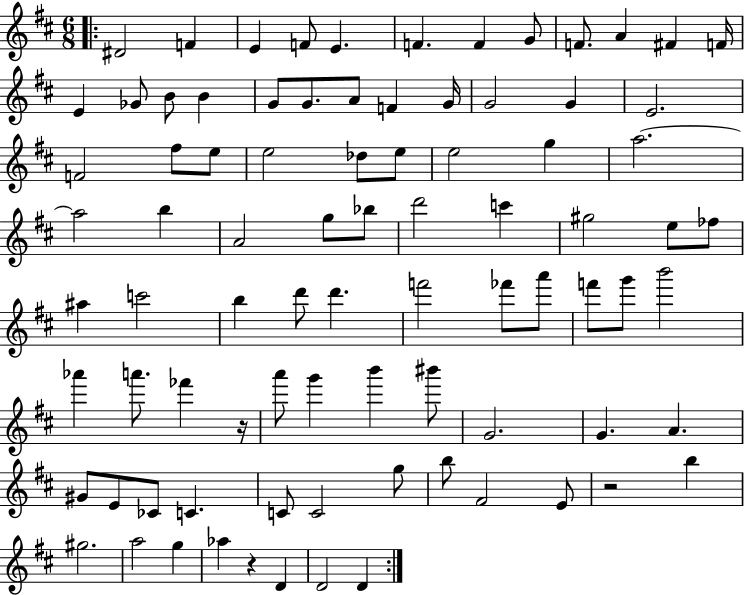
X:1
T:
M:6/8
L:1/8
K:D
|: ^D4 =F2 | E2 =F E3 | =F3 =F2 G | =F3/2 A2 ^F2 =F/2 |
E2 _G B B2 | G G3/2 A =F2 G/2 | G4 G2 | E6 |
=F4 ^f e | e4 _d e | e4 g2 | a6- |
a4 b2 | A4 g _b | d'4 =c'2 | ^g4 e _f |
^a2 =c'4 | b2 d' d'3 | =f'4 _f' a' | =f' g' b'4 |
_a'2 =a'3/2 _f'2 z/2 | a' g'2 b'2 ^b' | G6 | G3 A3 |
^G E _C =C3 | =C =C4 g | b F4 E | z4 b2 |
^g6 | a4 g2 | _a2 z2 D2 | D4 D2 :|